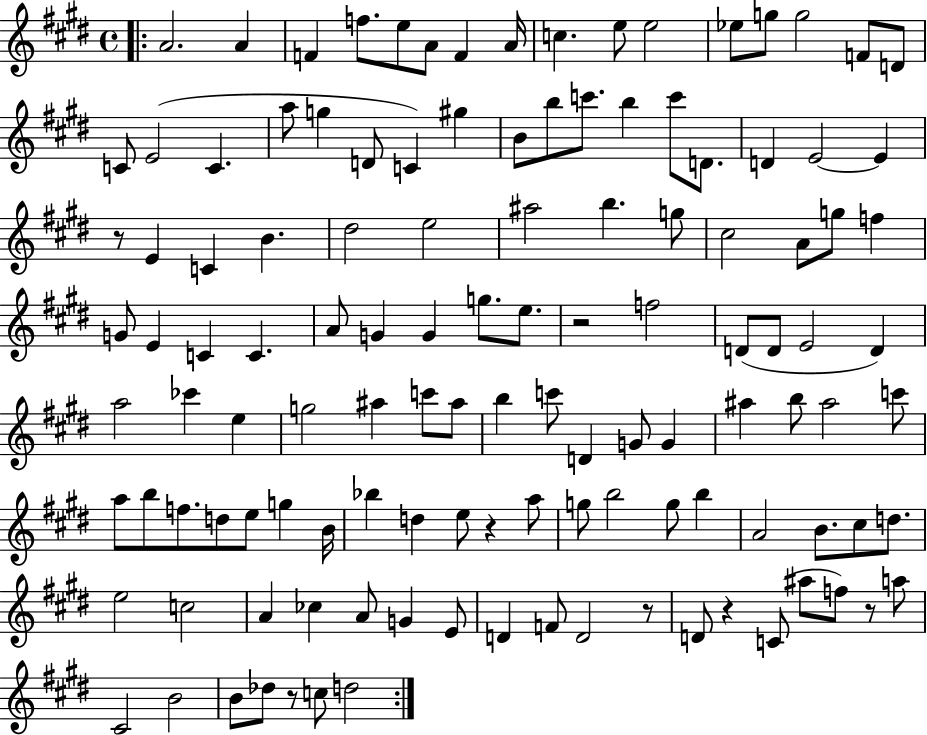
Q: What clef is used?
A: treble